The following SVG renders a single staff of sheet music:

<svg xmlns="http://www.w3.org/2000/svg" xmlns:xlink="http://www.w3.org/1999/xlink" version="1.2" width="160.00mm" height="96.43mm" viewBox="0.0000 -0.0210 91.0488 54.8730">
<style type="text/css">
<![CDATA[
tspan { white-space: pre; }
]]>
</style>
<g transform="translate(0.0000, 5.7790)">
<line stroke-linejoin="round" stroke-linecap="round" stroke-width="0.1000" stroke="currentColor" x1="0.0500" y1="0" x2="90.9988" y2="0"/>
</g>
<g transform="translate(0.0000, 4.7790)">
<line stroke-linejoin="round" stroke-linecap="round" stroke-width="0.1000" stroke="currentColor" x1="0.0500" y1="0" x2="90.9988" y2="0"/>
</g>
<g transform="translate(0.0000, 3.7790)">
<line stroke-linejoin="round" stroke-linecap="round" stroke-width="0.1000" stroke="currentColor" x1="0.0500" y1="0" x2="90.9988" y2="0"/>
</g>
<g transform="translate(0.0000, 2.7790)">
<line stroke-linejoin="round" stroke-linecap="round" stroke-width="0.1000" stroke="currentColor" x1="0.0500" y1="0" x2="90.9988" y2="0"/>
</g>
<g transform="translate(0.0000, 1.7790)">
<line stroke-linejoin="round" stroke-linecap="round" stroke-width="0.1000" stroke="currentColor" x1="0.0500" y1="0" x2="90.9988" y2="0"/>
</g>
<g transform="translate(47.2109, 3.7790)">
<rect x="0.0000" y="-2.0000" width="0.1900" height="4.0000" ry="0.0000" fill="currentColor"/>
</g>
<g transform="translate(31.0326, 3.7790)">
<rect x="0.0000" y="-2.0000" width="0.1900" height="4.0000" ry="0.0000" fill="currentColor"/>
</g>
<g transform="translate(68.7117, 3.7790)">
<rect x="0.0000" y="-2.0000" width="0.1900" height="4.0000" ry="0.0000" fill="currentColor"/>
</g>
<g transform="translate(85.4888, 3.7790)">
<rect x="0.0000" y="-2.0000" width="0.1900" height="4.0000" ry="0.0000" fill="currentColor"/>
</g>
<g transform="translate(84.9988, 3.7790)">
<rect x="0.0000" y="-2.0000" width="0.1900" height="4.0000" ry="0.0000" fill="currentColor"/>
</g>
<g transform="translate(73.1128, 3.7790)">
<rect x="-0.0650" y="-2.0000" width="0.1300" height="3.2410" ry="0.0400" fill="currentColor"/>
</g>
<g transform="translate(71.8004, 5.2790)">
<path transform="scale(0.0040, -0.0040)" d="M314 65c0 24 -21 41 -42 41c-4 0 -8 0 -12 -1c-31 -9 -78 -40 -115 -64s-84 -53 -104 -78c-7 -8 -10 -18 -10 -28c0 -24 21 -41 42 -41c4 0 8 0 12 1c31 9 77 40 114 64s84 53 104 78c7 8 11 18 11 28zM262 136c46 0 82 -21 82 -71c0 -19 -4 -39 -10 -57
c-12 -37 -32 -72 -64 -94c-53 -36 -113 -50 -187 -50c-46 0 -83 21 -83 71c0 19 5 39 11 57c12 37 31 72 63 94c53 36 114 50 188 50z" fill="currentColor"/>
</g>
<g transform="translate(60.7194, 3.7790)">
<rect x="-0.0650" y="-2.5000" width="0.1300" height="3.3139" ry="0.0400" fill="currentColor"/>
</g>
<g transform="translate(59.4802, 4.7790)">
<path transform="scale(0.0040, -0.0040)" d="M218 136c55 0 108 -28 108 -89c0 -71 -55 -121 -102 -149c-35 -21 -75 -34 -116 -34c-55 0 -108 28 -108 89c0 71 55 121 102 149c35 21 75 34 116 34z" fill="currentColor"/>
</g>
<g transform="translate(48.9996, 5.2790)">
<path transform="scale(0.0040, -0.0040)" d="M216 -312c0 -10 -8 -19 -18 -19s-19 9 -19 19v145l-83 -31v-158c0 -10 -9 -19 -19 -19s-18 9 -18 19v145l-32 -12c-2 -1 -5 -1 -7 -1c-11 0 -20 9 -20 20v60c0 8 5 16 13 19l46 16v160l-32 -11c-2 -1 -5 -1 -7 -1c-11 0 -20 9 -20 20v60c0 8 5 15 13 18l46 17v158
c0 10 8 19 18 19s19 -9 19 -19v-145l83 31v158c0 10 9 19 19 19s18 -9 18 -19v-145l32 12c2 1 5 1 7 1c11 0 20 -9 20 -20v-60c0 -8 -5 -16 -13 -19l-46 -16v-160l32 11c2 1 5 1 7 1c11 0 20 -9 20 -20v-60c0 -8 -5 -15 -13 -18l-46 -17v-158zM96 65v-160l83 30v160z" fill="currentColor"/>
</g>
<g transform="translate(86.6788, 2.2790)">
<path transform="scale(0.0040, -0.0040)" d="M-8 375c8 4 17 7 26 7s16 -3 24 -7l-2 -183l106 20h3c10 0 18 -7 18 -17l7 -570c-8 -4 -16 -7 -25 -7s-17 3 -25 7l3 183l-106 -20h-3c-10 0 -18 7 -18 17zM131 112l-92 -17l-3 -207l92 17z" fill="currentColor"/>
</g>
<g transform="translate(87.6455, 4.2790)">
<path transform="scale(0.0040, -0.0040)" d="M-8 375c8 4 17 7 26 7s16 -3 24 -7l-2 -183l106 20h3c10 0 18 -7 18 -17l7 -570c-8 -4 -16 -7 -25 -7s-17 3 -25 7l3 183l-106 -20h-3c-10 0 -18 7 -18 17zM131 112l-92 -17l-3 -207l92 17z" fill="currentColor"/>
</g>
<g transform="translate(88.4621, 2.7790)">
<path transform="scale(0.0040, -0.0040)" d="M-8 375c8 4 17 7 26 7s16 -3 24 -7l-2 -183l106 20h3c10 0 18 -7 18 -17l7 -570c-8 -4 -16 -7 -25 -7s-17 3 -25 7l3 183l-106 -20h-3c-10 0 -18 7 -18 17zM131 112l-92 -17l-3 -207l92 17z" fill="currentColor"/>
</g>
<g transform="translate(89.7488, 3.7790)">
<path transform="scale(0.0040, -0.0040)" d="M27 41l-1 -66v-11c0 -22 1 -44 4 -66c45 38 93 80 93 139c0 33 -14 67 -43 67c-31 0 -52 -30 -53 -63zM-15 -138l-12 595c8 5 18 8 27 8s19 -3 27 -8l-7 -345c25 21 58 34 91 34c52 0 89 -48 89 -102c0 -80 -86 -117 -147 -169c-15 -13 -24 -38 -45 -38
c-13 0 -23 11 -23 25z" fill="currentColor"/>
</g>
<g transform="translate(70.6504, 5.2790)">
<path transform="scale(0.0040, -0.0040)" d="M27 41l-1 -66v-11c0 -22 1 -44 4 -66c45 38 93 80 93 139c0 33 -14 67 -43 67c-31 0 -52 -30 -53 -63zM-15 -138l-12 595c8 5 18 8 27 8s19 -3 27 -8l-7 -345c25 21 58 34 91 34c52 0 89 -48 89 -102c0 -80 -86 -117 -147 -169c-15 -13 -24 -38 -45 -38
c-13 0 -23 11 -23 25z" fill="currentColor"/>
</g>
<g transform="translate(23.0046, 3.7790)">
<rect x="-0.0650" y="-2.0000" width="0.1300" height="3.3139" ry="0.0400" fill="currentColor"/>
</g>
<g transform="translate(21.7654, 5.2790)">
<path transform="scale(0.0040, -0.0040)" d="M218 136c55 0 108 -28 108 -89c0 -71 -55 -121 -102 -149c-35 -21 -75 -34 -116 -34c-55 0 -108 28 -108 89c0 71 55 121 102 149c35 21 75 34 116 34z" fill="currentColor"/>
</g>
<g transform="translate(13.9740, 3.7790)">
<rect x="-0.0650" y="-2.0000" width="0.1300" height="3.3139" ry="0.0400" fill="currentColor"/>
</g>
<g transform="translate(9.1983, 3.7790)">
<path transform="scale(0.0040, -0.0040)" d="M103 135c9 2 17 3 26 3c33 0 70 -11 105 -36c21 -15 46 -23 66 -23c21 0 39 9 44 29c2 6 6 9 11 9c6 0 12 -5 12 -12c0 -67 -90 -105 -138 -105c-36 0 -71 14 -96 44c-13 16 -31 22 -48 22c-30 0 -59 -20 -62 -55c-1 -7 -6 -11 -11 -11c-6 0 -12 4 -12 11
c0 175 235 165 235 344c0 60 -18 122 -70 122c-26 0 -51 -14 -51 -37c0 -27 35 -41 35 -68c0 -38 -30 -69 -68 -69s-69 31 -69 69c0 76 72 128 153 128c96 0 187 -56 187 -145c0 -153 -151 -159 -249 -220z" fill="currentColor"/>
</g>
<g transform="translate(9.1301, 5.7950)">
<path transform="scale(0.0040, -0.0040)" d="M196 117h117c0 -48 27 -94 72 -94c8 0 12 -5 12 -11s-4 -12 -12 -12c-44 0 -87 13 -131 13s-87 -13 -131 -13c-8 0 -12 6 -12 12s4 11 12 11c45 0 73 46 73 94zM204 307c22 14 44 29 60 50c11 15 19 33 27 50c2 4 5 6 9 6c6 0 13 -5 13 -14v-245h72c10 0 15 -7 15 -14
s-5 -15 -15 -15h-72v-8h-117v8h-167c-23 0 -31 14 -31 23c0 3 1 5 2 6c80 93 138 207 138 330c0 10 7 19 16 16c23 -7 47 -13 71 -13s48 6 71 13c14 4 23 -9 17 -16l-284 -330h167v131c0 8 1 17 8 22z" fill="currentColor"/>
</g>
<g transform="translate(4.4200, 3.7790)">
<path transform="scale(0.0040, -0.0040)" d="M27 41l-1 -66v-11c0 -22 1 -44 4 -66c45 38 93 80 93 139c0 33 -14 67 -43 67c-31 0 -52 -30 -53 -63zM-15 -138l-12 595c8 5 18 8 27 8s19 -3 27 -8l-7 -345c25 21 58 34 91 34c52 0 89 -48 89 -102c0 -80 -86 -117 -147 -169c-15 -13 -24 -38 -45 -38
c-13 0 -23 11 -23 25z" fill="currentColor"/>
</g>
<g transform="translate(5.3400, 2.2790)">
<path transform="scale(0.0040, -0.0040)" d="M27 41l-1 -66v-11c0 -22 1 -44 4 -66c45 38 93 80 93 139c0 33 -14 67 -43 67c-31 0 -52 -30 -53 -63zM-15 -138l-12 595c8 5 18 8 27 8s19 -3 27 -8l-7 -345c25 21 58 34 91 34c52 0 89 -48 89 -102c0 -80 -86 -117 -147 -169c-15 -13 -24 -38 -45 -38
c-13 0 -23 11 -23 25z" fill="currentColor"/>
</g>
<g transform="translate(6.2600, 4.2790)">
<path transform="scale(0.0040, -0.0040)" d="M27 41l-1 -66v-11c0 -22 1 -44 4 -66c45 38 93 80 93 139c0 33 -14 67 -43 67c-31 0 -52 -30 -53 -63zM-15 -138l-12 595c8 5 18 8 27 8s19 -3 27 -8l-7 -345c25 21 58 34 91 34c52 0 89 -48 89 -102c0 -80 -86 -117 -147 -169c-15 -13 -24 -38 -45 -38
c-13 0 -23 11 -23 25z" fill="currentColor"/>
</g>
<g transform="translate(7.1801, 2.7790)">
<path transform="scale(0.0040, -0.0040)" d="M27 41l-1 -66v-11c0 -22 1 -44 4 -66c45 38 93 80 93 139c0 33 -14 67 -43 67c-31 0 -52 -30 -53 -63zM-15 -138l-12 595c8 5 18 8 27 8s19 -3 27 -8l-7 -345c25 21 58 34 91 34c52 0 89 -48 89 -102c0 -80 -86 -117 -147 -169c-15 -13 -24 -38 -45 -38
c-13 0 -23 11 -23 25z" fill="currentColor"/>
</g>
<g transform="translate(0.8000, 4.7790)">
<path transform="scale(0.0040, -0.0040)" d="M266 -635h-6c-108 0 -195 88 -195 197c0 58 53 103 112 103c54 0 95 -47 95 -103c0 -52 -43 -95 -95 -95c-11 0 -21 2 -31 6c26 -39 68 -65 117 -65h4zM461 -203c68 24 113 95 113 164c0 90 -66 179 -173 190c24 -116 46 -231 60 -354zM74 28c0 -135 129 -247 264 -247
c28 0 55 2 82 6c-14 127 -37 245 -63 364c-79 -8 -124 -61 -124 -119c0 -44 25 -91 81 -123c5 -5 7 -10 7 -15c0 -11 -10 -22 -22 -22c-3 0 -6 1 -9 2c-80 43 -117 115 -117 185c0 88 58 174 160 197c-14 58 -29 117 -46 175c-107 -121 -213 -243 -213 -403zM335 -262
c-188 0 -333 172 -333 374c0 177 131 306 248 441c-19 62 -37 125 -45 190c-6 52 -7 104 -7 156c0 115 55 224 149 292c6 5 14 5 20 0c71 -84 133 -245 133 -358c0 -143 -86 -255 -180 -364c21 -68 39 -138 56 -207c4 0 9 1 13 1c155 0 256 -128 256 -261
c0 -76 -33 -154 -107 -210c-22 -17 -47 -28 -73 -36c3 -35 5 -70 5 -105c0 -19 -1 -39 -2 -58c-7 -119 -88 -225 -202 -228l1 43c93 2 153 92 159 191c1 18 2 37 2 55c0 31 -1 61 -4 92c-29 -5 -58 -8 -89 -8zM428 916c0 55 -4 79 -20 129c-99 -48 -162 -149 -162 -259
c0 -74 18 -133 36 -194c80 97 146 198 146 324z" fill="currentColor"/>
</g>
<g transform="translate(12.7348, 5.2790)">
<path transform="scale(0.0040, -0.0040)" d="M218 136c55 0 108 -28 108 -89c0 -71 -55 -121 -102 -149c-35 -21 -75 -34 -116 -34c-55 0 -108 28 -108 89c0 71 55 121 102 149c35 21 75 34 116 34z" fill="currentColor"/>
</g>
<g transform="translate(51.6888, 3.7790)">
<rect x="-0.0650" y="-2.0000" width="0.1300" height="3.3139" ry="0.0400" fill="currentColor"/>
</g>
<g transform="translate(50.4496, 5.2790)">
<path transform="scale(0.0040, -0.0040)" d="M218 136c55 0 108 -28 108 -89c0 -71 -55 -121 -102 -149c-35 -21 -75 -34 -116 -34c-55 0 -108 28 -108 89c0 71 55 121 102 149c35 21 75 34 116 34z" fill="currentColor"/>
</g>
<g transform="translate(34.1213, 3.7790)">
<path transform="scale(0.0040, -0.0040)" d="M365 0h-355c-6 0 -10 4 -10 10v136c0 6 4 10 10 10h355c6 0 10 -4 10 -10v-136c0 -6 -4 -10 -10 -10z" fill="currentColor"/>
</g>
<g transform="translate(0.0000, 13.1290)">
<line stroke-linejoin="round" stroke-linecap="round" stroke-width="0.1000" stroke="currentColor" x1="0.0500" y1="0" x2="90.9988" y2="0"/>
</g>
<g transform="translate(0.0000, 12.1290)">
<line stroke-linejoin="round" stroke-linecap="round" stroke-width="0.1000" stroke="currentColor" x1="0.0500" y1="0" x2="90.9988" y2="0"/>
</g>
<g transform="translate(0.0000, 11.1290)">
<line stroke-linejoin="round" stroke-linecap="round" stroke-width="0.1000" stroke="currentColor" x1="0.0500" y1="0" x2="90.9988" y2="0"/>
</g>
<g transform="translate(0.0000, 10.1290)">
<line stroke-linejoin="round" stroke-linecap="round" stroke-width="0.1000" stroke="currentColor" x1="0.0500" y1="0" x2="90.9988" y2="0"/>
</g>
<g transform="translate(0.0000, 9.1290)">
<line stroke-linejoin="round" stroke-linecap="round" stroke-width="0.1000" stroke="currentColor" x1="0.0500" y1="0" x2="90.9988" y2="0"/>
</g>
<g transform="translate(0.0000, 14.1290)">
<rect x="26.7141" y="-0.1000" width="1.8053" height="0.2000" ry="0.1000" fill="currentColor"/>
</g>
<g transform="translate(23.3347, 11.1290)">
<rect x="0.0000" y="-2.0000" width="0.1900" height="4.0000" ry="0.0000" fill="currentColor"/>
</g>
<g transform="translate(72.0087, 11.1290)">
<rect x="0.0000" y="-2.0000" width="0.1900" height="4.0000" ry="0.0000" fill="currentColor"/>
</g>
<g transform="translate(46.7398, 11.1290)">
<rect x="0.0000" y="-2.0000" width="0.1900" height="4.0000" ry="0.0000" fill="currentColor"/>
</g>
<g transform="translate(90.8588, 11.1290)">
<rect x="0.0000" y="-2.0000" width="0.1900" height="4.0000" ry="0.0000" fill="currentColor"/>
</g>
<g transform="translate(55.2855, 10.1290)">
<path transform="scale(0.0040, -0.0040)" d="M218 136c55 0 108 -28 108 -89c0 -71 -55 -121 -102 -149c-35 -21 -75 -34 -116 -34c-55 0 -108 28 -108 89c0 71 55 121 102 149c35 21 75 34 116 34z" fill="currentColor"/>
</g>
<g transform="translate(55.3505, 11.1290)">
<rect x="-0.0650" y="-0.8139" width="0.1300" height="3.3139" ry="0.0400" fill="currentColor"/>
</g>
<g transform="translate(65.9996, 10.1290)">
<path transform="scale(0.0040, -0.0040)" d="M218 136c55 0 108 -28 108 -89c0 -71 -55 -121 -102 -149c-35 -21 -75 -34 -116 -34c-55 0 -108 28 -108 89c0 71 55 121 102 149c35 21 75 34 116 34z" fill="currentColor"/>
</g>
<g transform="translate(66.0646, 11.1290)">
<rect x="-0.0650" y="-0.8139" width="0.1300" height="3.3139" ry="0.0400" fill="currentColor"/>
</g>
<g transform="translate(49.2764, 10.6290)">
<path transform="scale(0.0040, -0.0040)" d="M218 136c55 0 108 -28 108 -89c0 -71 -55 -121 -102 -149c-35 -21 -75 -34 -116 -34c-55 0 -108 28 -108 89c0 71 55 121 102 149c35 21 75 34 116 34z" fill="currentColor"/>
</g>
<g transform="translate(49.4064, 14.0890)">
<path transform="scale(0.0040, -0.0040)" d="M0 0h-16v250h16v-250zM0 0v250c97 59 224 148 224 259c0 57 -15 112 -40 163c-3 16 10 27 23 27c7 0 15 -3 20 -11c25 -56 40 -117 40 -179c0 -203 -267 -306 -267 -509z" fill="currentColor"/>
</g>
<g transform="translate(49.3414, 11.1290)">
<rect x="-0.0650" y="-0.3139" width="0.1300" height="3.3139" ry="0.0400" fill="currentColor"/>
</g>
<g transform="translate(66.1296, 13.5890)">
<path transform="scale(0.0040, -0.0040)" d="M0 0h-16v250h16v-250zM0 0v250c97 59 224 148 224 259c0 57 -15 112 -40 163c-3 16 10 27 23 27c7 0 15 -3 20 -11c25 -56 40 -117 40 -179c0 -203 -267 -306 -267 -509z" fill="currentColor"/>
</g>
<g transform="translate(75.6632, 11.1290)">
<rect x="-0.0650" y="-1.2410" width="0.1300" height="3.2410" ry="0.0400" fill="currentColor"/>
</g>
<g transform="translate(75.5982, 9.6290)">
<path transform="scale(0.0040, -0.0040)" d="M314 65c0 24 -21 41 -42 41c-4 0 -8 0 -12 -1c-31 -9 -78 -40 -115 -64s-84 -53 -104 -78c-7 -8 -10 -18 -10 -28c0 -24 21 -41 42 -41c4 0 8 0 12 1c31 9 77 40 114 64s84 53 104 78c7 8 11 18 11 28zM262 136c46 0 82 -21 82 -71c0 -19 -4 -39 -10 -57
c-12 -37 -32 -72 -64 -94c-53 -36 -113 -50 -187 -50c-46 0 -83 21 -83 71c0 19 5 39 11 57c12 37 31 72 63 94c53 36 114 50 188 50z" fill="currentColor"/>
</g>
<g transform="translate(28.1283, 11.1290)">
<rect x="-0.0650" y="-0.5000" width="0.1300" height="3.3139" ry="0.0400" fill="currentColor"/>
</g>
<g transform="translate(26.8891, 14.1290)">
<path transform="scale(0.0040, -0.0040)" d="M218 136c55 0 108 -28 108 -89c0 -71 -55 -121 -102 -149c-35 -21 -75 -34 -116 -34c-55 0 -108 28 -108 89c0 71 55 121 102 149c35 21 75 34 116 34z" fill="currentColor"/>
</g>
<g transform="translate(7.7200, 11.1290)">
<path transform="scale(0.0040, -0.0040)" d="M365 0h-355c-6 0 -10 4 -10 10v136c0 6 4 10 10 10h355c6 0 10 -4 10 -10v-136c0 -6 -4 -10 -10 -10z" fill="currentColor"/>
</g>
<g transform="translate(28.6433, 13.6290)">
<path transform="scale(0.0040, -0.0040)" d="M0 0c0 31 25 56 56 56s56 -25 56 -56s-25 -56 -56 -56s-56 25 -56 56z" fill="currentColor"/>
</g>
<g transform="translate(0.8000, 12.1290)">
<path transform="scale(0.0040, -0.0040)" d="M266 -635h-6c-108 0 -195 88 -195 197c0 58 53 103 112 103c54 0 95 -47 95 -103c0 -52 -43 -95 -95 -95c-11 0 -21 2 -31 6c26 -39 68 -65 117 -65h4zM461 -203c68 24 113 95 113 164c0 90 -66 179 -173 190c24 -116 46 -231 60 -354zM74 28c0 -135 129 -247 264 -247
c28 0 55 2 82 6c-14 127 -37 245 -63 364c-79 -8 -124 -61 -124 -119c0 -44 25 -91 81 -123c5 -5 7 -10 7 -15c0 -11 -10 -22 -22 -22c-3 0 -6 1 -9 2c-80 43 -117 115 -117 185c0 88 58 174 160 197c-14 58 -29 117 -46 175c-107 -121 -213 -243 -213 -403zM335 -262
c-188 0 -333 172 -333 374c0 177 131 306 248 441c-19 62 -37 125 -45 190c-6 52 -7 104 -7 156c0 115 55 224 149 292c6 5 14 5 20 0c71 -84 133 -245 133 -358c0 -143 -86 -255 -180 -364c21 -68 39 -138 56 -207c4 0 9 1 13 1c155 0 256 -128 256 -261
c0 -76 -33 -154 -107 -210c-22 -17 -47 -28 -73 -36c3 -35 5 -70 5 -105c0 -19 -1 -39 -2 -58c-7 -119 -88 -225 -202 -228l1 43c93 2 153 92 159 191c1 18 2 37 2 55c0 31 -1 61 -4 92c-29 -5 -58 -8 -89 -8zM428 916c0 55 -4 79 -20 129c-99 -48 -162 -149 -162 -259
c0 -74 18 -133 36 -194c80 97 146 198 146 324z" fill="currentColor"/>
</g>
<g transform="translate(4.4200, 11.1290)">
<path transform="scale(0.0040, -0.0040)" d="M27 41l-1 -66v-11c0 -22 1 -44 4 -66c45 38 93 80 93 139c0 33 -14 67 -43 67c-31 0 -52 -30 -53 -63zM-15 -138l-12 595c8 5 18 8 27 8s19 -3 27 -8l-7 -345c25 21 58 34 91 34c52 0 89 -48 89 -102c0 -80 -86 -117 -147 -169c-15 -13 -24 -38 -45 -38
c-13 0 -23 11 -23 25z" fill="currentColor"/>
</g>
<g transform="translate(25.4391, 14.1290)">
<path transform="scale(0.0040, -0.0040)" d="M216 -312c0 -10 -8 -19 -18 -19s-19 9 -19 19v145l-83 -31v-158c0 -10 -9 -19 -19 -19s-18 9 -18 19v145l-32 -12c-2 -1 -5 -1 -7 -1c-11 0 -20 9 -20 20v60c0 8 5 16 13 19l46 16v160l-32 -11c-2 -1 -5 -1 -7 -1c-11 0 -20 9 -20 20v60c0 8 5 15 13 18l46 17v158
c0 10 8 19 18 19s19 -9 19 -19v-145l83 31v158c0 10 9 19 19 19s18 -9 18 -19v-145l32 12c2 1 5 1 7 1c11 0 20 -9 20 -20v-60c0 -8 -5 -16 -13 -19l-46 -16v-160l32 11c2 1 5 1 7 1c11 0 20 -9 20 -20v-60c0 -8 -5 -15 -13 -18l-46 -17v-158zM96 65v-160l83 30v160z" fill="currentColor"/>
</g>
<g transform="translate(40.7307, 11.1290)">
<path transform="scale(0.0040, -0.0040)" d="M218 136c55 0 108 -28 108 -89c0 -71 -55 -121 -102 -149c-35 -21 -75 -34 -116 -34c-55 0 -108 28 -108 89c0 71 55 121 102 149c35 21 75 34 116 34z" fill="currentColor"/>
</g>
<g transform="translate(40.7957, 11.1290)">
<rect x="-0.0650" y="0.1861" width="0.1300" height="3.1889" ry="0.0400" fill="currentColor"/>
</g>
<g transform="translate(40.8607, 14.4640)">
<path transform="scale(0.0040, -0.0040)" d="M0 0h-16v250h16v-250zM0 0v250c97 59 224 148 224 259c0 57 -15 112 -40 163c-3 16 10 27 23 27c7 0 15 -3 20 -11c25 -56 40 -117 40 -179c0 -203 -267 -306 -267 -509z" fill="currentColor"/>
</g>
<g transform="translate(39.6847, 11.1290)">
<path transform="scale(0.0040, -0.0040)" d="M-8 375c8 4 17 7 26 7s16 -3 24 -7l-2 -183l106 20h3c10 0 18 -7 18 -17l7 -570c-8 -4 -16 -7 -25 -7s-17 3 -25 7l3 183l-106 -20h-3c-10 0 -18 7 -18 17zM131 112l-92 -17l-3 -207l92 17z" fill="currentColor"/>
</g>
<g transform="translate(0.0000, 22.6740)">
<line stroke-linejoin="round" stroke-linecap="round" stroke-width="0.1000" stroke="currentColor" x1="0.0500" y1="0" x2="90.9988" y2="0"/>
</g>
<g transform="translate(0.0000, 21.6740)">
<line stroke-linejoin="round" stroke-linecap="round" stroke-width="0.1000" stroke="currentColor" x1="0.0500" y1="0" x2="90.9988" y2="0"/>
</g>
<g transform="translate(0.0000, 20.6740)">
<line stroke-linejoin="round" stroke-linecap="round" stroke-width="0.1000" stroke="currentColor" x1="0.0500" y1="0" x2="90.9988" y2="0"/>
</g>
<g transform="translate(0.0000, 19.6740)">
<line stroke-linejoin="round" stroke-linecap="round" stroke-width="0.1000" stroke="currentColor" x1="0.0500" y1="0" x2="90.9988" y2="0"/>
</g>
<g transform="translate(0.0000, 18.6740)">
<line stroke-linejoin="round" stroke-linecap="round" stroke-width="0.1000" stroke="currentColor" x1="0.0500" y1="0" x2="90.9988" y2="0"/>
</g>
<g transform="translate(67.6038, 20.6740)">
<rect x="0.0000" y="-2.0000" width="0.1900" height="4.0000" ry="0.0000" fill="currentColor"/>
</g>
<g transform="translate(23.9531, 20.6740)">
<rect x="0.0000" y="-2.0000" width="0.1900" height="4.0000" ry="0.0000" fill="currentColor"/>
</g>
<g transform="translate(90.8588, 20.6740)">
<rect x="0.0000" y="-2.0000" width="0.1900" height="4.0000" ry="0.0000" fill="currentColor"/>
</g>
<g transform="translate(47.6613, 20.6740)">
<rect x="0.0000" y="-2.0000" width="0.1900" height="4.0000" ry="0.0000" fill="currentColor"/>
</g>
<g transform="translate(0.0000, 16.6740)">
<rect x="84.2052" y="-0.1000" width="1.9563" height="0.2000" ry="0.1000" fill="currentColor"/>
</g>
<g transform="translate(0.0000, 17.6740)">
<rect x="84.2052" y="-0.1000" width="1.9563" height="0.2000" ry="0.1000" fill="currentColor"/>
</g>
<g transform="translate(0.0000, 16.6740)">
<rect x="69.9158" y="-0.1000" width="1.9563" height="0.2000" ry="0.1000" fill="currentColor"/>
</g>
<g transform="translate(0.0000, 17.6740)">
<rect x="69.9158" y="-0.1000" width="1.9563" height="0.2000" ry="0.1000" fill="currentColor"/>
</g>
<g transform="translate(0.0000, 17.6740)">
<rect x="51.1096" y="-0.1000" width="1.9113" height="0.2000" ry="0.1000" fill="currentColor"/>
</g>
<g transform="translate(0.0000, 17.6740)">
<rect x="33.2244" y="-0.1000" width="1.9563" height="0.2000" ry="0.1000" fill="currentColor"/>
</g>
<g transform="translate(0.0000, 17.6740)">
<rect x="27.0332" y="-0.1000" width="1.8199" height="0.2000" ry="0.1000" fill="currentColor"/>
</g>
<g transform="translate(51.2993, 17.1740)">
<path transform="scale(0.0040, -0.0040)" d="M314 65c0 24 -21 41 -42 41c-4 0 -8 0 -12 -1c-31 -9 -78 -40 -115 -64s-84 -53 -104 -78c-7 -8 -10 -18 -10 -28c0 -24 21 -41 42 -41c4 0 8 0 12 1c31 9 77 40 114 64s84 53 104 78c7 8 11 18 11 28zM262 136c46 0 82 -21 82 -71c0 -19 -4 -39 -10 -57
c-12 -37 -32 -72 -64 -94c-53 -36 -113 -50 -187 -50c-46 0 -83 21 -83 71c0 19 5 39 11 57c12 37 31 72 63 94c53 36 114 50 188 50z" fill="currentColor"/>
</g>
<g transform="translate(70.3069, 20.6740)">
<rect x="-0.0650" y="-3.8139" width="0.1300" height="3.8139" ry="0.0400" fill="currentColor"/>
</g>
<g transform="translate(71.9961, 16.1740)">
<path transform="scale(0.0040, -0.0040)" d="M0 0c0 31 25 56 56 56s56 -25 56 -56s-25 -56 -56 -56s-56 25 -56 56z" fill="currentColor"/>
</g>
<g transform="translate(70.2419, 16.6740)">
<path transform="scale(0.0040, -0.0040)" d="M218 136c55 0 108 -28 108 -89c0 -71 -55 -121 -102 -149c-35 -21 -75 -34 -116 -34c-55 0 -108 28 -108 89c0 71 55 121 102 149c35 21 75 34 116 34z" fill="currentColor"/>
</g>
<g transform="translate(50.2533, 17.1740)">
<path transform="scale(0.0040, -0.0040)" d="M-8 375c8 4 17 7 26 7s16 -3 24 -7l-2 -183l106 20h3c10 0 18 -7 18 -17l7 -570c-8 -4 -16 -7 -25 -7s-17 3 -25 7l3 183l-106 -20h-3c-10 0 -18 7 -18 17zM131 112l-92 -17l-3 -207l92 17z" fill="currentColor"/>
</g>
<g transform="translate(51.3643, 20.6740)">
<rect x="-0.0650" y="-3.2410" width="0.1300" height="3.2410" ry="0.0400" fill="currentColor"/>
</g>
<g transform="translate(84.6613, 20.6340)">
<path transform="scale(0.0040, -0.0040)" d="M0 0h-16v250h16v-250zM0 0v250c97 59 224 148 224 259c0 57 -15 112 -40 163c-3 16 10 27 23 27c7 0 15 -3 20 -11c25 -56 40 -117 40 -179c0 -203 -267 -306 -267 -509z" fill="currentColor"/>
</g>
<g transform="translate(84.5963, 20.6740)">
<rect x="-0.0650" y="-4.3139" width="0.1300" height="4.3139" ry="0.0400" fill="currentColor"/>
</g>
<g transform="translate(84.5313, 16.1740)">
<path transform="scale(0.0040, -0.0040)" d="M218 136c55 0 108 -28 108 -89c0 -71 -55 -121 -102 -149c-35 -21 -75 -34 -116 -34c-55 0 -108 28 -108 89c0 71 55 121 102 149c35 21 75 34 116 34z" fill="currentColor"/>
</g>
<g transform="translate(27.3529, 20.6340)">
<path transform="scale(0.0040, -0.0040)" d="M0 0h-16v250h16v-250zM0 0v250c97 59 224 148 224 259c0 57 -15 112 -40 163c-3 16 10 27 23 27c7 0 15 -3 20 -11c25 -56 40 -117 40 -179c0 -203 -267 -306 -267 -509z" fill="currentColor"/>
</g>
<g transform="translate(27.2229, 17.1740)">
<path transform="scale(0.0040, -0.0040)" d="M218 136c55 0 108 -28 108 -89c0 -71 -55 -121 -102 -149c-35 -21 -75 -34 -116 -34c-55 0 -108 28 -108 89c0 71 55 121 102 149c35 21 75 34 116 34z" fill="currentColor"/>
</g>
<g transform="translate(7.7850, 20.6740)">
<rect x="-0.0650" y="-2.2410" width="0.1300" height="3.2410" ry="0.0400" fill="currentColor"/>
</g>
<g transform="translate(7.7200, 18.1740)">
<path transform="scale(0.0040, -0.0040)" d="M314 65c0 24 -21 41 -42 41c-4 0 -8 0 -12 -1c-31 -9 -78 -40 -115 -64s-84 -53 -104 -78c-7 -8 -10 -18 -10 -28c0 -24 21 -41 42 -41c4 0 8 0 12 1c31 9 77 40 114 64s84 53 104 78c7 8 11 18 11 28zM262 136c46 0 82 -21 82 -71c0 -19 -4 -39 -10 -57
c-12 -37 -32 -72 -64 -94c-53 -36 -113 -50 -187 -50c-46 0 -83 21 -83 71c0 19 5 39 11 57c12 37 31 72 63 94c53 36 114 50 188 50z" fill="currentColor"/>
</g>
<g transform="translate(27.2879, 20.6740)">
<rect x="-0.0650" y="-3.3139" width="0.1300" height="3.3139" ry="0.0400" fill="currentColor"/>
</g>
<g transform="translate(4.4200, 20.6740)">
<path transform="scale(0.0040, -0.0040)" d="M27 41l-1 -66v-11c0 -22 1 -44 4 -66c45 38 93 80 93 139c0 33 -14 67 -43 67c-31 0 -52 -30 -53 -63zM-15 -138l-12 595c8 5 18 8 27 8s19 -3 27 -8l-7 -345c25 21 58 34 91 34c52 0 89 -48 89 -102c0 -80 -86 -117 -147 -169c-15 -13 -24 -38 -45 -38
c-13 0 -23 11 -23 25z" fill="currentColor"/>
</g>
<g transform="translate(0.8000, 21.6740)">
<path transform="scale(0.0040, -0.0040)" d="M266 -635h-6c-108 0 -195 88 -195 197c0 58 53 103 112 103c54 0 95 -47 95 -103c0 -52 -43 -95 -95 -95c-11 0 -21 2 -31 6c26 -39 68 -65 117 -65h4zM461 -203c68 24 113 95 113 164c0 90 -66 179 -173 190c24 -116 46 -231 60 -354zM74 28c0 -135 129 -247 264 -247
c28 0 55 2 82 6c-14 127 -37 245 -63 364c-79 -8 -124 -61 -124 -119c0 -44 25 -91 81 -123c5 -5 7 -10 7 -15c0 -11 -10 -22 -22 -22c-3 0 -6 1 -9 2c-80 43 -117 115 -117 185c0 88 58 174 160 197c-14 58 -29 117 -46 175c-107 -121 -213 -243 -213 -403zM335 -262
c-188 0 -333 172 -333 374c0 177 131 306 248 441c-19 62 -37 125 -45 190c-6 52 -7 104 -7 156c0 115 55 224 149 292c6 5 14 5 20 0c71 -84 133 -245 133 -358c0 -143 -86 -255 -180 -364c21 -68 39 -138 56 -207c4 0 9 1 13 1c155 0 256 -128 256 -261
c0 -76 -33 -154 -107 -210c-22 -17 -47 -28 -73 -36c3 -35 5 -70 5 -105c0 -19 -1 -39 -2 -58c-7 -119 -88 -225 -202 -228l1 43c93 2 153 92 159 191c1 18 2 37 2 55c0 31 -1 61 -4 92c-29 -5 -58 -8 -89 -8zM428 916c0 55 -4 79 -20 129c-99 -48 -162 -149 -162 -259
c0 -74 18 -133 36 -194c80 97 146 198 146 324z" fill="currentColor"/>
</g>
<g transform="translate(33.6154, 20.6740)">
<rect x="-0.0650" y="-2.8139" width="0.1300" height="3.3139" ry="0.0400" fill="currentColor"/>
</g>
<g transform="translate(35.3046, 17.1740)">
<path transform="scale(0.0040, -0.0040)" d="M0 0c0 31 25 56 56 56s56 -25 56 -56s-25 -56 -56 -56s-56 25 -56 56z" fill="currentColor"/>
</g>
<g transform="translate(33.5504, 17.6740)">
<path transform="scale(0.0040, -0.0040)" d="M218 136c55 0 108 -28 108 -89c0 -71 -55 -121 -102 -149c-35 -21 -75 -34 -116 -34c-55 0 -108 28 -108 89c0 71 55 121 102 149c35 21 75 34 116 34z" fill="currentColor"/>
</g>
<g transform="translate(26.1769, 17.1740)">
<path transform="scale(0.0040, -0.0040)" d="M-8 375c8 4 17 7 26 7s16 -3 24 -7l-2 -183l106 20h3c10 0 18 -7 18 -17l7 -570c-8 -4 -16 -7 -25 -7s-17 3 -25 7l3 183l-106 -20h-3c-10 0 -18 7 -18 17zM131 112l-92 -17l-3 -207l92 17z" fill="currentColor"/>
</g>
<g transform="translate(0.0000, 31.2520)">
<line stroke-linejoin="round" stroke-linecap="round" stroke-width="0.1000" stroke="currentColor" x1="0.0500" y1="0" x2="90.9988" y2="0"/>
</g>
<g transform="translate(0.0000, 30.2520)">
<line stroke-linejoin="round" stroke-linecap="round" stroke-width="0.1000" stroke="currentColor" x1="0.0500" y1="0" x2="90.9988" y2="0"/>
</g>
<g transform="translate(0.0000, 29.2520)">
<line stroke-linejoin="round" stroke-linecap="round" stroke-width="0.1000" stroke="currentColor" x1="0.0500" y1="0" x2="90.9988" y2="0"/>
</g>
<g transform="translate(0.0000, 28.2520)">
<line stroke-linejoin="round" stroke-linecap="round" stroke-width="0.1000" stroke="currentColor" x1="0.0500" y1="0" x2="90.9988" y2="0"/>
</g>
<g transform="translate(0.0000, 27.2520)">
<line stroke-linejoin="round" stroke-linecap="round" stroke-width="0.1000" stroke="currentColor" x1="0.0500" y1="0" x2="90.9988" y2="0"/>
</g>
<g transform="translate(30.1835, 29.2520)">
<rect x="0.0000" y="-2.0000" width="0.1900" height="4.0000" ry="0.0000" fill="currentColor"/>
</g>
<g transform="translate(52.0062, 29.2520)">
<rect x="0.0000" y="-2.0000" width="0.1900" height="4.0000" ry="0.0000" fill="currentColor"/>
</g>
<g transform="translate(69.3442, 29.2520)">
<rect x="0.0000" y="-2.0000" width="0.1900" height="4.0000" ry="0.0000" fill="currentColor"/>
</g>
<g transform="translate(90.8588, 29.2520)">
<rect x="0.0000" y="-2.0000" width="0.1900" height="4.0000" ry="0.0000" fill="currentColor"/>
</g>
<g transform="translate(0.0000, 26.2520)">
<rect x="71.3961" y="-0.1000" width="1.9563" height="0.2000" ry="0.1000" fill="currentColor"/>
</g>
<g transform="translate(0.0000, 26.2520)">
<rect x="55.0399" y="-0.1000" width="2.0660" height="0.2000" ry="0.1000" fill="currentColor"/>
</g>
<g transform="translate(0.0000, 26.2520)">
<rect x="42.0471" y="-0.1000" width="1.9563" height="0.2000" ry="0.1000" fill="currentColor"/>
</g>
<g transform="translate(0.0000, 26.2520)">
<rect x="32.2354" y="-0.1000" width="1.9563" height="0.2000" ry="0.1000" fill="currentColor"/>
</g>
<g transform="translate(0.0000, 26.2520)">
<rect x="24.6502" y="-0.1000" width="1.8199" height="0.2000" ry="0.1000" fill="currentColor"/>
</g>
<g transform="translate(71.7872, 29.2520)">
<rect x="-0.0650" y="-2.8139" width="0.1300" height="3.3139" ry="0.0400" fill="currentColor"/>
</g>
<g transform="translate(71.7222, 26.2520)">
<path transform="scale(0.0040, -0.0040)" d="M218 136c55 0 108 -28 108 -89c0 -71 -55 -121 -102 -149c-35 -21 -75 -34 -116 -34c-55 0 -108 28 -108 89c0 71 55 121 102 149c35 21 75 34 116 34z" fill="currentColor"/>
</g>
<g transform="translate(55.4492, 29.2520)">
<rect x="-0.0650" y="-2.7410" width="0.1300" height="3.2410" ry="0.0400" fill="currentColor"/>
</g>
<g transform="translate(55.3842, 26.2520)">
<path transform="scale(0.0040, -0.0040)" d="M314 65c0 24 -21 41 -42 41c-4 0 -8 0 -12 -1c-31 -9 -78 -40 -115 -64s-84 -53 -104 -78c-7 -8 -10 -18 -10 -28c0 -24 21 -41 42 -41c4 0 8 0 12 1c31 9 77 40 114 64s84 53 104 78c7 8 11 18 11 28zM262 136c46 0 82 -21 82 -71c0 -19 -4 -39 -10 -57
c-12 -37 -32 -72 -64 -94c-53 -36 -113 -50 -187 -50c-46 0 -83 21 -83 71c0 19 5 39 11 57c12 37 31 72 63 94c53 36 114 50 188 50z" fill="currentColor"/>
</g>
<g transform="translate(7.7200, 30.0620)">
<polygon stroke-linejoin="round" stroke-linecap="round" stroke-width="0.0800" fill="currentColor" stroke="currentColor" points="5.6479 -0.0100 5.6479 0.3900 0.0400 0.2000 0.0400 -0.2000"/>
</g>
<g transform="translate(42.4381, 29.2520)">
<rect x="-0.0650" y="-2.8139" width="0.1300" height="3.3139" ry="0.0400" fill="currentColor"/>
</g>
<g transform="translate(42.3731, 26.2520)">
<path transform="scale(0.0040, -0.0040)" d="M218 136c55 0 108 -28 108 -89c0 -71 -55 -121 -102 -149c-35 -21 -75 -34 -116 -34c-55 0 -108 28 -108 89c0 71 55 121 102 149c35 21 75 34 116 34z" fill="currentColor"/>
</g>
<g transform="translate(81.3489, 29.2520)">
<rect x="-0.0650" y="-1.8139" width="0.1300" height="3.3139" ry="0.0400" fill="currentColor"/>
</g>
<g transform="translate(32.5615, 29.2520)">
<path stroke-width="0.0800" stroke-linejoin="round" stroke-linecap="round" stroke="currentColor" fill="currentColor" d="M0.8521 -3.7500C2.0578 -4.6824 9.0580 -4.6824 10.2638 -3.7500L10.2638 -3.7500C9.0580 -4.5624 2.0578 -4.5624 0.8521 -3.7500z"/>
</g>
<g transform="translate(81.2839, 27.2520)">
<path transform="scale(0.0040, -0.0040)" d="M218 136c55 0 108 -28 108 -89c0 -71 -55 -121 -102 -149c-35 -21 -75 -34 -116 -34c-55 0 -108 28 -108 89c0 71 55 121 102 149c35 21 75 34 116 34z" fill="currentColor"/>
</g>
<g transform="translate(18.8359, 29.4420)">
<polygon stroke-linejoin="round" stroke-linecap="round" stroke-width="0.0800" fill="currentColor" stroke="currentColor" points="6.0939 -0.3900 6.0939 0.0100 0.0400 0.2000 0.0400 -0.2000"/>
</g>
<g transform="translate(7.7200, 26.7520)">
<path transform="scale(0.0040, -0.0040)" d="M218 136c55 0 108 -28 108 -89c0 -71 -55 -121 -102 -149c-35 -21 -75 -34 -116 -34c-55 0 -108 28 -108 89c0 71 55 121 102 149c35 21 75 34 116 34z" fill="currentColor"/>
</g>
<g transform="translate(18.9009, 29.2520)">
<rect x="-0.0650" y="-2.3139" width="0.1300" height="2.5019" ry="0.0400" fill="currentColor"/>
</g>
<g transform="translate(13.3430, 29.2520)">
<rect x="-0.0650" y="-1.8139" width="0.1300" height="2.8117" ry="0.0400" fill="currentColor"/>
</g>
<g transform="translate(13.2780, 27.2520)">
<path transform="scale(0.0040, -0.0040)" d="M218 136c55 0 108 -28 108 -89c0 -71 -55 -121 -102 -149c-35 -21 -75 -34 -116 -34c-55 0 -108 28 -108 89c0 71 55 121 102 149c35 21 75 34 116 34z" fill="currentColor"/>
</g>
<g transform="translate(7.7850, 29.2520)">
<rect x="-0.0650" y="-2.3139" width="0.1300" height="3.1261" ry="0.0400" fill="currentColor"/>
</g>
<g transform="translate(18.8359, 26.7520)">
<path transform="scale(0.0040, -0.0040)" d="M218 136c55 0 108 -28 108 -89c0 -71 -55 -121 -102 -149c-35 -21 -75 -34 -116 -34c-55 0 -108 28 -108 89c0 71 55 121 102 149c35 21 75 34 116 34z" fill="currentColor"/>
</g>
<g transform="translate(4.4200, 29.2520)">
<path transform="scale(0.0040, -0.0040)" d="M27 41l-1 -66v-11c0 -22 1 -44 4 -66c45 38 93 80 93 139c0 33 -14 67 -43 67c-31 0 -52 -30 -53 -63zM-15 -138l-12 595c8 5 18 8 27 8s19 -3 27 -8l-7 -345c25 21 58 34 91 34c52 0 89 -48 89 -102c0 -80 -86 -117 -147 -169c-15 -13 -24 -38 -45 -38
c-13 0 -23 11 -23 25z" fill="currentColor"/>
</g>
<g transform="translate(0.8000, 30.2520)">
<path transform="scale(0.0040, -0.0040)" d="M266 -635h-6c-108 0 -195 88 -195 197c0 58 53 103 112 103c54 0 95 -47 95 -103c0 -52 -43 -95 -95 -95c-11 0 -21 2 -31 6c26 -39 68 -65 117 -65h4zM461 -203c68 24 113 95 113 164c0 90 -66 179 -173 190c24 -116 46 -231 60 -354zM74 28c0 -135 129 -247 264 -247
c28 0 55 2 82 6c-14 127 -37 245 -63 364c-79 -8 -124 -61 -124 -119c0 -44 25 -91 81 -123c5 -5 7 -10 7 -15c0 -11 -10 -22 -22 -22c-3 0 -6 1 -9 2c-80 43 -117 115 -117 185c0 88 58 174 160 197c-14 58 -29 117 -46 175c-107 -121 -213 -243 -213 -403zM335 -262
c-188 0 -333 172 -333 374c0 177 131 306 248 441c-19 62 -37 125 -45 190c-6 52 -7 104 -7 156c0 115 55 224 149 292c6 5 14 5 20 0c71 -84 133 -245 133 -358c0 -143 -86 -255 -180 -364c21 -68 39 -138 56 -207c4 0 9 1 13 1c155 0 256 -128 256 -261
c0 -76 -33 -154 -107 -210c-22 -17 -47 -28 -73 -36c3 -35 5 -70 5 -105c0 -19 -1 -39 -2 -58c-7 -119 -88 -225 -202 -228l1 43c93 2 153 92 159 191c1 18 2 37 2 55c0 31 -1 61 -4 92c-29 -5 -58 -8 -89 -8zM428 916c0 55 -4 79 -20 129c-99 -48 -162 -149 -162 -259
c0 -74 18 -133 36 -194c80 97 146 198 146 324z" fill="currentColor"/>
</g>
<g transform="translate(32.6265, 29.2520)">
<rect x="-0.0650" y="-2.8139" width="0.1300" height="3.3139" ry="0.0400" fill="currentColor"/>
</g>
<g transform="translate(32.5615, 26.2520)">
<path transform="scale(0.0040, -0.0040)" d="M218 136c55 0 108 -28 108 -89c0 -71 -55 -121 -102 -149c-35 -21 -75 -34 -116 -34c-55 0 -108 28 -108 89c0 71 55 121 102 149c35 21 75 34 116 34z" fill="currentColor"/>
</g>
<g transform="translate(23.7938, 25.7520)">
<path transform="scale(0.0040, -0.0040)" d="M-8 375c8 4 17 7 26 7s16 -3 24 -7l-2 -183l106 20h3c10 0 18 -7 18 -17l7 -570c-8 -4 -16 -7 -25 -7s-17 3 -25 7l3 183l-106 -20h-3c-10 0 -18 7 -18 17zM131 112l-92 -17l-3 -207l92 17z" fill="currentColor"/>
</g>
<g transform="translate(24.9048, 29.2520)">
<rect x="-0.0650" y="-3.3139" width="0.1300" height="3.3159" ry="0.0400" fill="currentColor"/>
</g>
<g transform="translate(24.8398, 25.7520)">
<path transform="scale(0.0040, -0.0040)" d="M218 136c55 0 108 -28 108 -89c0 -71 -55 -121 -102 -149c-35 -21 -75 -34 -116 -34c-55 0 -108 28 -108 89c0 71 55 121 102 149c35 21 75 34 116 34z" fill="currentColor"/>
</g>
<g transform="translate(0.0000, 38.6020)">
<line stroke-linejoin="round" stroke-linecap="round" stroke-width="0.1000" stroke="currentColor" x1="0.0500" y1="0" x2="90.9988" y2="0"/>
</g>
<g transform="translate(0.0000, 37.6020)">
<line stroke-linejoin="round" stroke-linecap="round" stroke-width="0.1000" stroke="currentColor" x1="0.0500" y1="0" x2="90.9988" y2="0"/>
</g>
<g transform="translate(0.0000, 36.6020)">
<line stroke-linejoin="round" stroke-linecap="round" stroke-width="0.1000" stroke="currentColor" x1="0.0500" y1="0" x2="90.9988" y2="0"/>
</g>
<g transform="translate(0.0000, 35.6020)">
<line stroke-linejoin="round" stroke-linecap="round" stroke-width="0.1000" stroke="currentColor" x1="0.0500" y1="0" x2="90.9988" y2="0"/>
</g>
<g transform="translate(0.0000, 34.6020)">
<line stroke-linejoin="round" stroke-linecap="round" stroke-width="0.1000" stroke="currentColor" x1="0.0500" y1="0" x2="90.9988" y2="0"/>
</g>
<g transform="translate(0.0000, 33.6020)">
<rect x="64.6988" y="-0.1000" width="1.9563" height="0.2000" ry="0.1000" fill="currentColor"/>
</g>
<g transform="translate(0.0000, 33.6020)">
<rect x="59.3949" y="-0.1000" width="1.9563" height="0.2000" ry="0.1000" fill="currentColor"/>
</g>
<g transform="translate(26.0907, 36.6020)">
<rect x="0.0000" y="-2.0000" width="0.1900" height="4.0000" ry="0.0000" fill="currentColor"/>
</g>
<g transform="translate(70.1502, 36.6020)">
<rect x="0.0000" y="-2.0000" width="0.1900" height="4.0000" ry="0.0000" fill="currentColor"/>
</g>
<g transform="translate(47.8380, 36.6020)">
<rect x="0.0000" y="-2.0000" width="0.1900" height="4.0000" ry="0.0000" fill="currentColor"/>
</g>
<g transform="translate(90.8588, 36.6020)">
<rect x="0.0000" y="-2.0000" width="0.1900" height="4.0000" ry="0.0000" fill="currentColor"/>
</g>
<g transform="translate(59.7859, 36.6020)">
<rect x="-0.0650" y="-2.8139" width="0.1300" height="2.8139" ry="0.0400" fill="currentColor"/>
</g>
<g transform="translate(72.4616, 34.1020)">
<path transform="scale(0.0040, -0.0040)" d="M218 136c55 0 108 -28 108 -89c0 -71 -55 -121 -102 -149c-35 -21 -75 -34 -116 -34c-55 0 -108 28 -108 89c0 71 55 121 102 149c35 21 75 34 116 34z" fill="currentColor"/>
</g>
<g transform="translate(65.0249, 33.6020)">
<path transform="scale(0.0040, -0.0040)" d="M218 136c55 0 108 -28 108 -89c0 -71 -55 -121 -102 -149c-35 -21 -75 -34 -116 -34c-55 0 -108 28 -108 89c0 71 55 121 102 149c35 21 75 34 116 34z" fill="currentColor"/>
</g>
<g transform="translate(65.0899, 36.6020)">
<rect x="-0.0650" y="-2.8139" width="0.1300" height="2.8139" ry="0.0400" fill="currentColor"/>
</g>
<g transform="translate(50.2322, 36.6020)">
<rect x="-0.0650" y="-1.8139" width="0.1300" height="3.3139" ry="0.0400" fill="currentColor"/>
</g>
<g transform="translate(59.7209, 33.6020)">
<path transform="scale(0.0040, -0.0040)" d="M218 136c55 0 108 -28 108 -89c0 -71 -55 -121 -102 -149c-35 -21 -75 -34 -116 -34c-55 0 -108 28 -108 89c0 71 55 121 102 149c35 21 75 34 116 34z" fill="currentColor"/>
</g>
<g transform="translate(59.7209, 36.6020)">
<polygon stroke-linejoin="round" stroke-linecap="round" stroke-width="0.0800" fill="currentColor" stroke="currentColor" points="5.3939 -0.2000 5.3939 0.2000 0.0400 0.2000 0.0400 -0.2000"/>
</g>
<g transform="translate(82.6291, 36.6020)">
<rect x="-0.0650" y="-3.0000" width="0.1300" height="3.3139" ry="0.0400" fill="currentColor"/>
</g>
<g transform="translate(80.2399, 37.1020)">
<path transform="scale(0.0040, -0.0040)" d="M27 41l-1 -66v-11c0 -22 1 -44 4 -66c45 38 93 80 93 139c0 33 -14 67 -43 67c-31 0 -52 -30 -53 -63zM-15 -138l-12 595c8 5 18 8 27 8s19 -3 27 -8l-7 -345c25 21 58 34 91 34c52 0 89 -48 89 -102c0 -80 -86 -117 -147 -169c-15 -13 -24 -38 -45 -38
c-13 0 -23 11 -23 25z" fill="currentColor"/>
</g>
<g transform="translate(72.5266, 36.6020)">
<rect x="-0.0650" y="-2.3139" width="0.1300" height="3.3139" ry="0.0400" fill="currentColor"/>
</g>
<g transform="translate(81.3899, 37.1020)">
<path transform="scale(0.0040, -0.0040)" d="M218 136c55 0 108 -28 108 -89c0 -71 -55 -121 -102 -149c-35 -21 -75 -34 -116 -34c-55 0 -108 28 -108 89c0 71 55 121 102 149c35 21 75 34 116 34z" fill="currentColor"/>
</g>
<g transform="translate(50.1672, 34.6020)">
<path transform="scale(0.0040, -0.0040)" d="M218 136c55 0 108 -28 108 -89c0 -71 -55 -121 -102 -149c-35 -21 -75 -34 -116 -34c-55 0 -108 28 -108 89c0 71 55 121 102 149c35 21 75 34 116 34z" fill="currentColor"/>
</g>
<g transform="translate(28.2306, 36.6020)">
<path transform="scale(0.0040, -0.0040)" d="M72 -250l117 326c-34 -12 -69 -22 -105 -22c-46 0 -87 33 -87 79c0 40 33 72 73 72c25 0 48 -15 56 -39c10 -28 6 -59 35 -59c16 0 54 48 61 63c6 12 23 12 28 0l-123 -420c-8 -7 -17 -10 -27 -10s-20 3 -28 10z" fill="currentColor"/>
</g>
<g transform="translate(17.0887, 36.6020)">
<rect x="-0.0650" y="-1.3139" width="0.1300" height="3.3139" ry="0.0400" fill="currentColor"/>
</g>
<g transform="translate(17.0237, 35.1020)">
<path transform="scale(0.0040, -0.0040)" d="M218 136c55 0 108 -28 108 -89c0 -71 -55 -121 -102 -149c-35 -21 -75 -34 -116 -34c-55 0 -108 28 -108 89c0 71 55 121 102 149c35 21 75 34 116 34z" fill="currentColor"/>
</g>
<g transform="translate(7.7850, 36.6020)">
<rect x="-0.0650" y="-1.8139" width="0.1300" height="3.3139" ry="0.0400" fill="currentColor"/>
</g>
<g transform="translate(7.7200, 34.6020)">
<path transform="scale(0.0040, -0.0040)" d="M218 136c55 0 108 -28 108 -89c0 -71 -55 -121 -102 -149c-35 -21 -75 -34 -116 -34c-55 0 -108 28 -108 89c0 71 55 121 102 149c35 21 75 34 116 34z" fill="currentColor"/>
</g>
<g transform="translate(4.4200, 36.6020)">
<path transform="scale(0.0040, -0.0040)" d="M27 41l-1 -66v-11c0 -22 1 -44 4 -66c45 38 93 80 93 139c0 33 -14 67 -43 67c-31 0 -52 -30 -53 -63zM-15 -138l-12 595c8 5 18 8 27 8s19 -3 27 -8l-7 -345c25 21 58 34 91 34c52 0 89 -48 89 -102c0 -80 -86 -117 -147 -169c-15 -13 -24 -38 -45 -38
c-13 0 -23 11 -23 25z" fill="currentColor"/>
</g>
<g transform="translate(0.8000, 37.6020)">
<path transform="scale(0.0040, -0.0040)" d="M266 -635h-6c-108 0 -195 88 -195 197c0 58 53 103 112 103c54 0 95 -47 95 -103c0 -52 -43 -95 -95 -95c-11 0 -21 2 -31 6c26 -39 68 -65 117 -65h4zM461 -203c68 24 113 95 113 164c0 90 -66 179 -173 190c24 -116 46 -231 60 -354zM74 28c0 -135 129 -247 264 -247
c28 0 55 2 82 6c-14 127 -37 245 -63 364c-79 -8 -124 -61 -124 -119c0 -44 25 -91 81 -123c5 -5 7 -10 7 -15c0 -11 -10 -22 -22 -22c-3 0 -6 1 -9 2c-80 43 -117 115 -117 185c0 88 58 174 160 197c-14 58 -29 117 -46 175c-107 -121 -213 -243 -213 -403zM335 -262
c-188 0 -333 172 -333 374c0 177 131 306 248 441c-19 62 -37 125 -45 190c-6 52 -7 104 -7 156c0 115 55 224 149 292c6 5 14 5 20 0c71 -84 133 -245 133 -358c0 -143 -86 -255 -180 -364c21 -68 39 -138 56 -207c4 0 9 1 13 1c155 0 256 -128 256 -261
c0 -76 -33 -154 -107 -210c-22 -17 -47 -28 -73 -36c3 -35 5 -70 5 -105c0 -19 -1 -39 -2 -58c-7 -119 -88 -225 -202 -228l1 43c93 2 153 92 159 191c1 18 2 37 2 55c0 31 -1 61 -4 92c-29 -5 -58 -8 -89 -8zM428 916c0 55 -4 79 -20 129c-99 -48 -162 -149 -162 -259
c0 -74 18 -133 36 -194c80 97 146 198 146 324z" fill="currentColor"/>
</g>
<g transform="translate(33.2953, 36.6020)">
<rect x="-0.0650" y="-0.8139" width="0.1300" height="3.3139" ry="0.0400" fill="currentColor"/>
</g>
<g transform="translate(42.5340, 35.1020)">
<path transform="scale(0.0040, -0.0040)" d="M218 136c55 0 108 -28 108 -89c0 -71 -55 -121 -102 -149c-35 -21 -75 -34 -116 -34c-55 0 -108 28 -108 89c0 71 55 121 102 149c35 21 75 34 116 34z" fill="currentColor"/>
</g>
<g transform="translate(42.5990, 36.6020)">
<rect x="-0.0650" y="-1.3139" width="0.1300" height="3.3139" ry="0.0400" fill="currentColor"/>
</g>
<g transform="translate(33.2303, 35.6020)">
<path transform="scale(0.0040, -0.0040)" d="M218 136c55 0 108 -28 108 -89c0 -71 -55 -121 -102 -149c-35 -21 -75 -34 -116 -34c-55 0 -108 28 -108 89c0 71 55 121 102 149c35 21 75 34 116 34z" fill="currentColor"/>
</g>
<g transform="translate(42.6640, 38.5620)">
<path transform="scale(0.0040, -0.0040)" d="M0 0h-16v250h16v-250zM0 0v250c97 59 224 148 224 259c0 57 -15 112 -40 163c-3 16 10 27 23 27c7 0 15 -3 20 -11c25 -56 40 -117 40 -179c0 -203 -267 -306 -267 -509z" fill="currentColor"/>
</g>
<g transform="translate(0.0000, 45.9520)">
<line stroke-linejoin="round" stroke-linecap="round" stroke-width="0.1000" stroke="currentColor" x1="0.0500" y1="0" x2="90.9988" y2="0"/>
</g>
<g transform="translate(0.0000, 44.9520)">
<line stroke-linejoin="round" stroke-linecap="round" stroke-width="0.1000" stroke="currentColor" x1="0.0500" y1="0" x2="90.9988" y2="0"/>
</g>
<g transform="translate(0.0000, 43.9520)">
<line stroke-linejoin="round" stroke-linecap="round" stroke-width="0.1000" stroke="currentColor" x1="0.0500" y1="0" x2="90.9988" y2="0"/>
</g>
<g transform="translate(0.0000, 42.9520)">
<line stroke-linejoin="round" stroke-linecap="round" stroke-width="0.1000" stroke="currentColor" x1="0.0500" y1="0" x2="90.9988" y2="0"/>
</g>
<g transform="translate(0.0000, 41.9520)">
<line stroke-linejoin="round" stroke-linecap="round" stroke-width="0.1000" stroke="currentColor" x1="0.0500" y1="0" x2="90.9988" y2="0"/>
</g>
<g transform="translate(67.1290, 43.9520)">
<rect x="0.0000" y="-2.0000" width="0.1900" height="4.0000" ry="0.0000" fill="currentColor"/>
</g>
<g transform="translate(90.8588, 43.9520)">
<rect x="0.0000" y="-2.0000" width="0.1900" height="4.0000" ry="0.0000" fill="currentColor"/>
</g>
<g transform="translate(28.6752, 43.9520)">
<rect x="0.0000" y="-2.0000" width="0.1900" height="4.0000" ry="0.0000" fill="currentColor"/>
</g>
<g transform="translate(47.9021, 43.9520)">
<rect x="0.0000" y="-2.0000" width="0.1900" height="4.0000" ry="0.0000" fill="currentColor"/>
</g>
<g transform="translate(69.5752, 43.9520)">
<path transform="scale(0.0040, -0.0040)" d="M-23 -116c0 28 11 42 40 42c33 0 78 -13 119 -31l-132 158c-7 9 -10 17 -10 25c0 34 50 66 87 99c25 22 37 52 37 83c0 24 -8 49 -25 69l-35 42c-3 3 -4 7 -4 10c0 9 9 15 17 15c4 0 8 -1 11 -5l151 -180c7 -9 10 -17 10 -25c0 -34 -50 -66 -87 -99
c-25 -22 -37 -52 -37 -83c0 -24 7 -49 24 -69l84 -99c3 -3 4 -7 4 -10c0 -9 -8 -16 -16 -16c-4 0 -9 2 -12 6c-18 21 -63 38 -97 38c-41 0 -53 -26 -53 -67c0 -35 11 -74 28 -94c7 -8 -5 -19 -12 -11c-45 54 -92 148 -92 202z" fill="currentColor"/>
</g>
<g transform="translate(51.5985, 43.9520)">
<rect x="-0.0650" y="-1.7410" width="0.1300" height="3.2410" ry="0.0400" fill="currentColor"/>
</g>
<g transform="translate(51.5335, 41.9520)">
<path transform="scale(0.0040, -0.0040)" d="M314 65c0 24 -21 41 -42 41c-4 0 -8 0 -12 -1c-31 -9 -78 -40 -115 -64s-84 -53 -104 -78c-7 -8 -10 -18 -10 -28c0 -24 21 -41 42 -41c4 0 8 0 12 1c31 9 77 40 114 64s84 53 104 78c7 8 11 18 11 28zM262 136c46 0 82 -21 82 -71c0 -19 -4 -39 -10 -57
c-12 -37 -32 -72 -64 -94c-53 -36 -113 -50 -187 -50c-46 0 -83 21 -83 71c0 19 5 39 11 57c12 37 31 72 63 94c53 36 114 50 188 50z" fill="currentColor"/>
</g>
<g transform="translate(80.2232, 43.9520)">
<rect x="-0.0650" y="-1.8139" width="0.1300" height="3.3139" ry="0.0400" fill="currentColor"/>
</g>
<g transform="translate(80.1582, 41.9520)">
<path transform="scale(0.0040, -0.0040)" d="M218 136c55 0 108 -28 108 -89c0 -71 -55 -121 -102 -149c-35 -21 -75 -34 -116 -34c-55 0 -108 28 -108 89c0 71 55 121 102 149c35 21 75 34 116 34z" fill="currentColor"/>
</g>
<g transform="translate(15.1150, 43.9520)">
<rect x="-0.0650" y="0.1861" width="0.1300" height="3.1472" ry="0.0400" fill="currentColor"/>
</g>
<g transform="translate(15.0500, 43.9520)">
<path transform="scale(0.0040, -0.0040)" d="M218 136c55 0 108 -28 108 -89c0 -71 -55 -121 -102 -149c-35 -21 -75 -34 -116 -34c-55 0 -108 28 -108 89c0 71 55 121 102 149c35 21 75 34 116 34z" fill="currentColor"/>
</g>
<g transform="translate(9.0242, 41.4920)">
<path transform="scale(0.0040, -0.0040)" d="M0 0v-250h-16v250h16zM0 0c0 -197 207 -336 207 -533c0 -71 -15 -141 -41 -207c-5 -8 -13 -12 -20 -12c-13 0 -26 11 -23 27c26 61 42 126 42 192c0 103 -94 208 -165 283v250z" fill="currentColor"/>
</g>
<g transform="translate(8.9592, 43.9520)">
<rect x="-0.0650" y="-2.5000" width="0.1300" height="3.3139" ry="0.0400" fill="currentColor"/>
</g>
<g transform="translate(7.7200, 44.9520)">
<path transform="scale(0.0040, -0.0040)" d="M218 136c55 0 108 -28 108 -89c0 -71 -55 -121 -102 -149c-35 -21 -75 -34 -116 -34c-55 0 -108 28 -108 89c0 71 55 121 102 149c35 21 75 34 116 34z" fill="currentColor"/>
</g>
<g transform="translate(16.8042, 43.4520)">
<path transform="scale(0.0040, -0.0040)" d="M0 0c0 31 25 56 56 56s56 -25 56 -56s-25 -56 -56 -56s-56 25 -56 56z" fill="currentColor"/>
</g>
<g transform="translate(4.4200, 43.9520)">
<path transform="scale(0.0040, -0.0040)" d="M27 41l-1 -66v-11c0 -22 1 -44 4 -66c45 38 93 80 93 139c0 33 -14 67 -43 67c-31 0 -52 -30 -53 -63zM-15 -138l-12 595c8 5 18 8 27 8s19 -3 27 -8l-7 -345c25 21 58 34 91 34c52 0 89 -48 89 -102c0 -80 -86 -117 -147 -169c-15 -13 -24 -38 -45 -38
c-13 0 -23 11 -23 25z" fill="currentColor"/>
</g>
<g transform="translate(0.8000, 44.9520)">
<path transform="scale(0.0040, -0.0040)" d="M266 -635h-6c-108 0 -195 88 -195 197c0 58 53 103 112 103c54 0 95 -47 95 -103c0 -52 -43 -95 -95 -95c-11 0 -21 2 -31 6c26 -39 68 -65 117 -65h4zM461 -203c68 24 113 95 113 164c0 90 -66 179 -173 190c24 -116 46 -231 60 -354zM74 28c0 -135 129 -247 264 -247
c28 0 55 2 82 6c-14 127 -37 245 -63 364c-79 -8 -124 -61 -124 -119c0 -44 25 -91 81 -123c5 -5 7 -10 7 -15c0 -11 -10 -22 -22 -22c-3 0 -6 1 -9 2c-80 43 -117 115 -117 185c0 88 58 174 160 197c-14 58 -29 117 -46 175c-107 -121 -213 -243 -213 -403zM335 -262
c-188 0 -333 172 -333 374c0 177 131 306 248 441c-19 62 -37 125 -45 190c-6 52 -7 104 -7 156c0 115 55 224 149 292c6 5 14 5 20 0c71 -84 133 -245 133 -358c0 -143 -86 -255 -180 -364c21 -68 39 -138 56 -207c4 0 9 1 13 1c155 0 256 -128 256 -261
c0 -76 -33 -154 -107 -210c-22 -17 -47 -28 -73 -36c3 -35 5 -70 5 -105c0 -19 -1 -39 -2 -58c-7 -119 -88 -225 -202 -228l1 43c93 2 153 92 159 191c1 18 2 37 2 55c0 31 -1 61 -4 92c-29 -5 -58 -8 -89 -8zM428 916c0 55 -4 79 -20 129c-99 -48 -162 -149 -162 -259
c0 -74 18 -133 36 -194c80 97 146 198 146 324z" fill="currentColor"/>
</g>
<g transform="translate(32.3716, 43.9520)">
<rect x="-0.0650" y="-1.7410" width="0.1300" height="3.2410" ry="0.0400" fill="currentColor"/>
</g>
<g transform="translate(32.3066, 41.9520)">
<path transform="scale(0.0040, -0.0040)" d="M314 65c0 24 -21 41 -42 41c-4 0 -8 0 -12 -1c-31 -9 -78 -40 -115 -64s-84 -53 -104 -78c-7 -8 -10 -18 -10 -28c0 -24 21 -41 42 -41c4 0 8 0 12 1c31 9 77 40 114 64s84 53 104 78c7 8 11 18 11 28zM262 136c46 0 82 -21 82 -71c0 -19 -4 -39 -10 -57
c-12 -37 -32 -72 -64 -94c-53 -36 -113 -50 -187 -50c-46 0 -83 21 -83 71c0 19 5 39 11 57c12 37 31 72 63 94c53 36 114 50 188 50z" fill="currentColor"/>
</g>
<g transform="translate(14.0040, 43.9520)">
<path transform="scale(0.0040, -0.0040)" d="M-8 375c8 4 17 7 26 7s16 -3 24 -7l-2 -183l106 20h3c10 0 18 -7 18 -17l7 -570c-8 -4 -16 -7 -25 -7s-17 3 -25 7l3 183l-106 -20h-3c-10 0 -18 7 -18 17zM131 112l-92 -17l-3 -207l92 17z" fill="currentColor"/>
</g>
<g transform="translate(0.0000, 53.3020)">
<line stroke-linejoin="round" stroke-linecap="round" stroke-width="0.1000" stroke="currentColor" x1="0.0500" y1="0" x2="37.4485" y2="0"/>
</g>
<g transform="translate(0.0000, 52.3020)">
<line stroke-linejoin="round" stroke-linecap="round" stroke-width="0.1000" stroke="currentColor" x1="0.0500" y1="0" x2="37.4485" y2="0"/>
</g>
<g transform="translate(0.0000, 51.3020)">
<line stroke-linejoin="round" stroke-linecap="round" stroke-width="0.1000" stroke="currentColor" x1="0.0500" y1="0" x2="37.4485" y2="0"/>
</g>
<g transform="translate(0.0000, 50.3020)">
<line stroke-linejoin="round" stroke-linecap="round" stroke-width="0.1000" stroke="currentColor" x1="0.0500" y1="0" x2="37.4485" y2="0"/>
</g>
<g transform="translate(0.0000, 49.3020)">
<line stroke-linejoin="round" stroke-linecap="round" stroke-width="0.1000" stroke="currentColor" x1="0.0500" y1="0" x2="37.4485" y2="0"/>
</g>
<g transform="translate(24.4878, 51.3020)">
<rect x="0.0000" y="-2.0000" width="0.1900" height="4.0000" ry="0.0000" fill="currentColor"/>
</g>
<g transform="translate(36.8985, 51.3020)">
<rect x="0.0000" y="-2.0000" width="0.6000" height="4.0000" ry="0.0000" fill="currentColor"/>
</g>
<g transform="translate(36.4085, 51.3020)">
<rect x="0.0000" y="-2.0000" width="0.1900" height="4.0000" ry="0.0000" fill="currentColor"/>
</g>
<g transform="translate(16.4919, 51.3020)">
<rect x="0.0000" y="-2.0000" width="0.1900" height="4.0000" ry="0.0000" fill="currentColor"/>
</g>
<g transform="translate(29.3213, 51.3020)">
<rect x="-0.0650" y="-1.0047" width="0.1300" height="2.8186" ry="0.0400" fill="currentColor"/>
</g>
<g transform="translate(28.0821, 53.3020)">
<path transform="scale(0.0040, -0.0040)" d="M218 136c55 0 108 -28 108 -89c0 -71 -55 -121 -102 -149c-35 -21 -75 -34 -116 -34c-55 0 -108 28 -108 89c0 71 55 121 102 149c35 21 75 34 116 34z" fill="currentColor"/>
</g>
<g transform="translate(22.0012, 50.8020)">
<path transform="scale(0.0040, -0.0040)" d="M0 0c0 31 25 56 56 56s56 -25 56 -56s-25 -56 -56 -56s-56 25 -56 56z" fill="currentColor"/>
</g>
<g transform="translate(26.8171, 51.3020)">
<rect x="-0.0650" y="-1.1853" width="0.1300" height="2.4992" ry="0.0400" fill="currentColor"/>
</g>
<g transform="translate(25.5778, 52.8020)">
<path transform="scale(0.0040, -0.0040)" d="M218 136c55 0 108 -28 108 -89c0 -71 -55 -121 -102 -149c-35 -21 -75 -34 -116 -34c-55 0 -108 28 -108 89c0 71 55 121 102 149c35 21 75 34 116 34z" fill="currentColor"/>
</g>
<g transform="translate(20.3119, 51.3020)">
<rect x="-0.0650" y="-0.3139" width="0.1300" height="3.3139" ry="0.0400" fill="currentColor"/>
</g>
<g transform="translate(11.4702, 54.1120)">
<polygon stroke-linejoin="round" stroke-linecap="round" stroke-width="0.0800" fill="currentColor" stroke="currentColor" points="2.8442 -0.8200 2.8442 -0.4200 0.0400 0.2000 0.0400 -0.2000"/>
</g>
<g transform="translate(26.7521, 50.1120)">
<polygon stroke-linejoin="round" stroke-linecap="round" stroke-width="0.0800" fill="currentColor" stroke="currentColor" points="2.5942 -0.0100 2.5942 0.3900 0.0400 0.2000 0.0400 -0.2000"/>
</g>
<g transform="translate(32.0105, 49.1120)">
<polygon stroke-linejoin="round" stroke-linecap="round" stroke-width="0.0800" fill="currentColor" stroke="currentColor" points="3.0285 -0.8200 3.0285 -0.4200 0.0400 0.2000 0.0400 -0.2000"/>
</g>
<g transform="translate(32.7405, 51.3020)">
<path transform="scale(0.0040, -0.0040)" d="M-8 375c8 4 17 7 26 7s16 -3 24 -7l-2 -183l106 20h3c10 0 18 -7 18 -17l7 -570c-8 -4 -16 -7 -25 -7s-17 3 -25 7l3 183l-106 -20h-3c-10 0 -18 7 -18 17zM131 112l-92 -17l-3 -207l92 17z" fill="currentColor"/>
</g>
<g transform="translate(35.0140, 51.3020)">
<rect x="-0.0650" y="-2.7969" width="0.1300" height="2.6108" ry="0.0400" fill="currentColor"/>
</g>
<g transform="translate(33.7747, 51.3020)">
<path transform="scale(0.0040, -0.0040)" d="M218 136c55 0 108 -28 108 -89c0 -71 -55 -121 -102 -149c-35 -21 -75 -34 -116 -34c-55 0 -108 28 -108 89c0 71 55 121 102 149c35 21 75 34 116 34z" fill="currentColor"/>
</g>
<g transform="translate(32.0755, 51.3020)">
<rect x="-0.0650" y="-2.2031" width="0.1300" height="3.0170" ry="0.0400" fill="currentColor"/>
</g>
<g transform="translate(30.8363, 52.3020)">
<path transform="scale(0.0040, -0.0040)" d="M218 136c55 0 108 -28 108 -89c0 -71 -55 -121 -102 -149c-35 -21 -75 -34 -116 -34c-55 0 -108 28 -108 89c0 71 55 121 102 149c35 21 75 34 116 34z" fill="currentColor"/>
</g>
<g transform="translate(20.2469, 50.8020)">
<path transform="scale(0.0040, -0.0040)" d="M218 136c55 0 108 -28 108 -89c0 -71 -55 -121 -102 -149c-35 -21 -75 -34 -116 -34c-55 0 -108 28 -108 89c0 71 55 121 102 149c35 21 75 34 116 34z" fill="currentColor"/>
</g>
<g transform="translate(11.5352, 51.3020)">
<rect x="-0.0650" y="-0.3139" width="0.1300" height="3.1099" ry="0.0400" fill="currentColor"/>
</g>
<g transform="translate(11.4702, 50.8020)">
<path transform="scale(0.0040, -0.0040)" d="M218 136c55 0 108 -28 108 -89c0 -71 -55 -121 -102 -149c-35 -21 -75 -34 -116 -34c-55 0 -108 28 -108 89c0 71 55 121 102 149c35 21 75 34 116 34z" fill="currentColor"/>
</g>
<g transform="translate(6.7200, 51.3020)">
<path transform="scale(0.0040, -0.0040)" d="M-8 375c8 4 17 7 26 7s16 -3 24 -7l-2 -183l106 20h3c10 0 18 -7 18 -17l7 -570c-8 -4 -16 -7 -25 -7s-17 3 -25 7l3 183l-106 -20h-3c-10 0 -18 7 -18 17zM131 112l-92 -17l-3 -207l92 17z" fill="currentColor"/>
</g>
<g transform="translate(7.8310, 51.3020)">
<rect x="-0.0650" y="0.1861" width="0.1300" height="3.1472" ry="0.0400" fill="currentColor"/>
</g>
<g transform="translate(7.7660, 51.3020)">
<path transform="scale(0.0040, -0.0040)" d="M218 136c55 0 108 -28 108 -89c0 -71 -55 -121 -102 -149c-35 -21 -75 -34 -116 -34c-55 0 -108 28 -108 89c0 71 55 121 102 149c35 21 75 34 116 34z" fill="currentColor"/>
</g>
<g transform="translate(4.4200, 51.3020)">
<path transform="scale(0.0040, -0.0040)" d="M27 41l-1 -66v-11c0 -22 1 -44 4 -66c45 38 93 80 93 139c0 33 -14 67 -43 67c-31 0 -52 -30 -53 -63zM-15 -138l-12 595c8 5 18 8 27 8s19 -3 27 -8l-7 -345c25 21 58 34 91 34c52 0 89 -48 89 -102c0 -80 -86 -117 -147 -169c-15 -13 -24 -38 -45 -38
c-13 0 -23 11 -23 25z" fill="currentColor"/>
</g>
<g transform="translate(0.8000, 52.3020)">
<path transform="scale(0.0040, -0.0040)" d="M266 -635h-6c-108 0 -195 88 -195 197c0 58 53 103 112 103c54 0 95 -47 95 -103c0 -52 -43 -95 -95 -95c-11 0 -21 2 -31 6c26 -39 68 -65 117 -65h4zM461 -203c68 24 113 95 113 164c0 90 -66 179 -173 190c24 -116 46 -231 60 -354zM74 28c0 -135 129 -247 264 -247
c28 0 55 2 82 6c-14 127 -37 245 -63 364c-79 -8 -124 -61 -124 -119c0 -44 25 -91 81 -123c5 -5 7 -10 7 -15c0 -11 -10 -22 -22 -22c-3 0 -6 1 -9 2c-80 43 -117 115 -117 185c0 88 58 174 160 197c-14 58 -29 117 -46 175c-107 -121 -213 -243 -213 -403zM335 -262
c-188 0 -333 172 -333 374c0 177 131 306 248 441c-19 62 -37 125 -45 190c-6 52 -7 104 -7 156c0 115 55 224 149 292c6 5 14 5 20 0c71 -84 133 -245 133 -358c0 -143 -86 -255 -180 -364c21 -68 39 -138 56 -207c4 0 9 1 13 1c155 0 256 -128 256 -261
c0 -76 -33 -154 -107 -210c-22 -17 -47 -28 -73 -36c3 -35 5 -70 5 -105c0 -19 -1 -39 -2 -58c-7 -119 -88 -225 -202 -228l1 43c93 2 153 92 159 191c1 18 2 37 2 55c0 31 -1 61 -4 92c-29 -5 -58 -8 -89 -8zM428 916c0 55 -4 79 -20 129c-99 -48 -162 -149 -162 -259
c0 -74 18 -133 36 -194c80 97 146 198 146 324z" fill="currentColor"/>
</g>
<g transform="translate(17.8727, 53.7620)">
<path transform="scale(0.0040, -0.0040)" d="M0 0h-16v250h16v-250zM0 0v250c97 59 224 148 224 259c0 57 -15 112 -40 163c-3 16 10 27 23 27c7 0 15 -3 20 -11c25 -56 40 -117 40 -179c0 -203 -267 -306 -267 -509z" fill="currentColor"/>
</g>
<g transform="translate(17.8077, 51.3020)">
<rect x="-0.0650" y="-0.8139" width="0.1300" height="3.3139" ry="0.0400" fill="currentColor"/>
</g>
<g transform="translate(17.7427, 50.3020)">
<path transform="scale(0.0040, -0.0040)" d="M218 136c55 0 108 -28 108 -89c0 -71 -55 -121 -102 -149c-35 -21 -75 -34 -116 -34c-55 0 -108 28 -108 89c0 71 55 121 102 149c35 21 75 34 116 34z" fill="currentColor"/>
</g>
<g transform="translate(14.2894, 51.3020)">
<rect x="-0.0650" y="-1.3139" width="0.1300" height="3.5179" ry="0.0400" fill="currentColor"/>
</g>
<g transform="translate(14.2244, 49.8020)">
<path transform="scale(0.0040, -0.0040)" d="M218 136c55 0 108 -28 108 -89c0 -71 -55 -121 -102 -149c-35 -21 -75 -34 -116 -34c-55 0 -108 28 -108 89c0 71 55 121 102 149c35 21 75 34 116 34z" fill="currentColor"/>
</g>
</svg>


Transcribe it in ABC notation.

X:1
T:
M:2/4
L:1/8
K:Ab
F2 F2 | z4 | ^F2 G2 | _F4 ||
K:F
z4 | ^C3 =B | c d2 d | e4 |
g4 | =b a3 | =b4 | c'3 d' |
g f g =b | a2- a2 | a4 | a2 f2 |
f2 e2 | z d2 e | f2 a a | g2 _A2 |
G =B3 | f4 | f4 | z2 f2 |
=B2 c e | d c3 | F E G =B |]